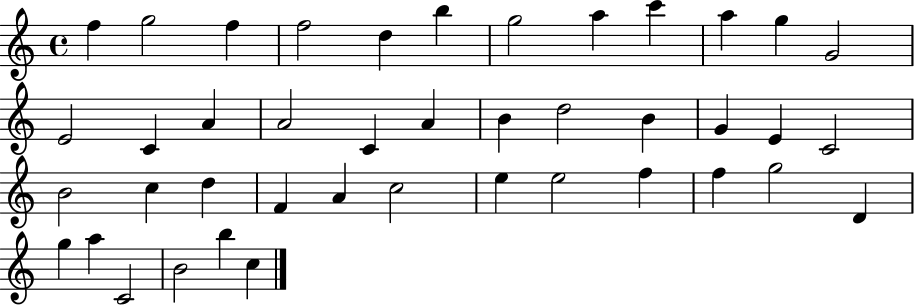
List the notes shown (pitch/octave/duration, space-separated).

F5/q G5/h F5/q F5/h D5/q B5/q G5/h A5/q C6/q A5/q G5/q G4/h E4/h C4/q A4/q A4/h C4/q A4/q B4/q D5/h B4/q G4/q E4/q C4/h B4/h C5/q D5/q F4/q A4/q C5/h E5/q E5/h F5/q F5/q G5/h D4/q G5/q A5/q C4/h B4/h B5/q C5/q